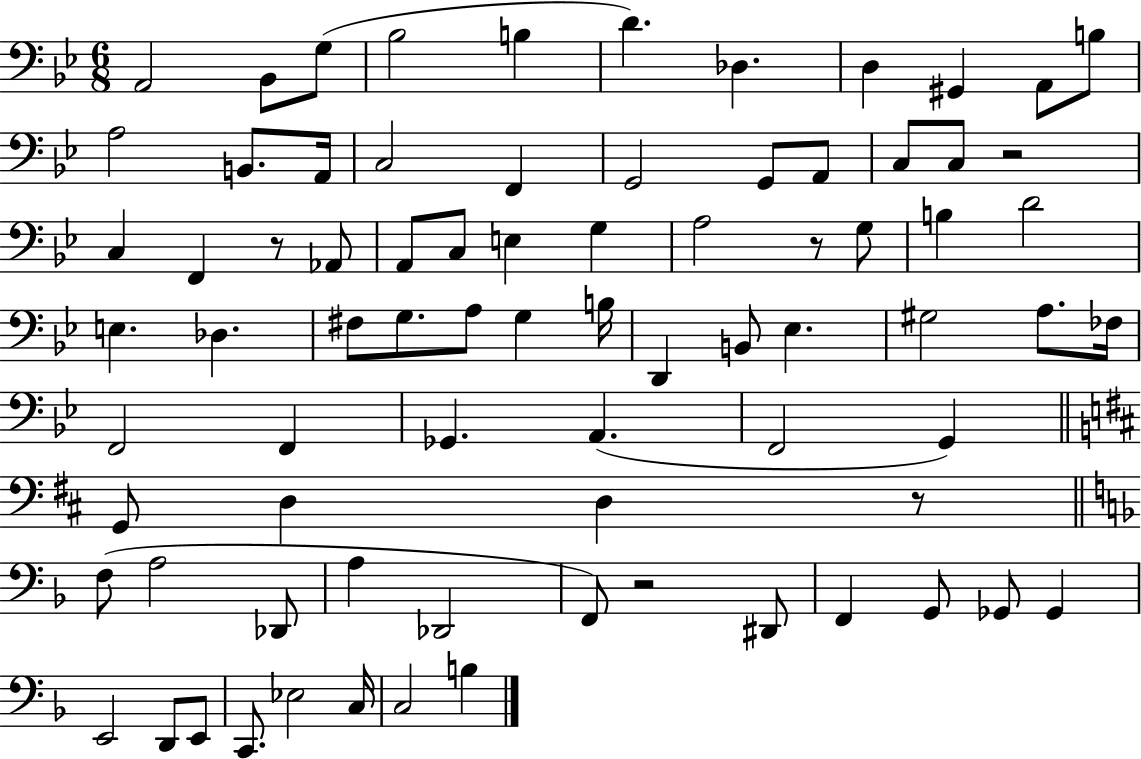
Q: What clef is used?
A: bass